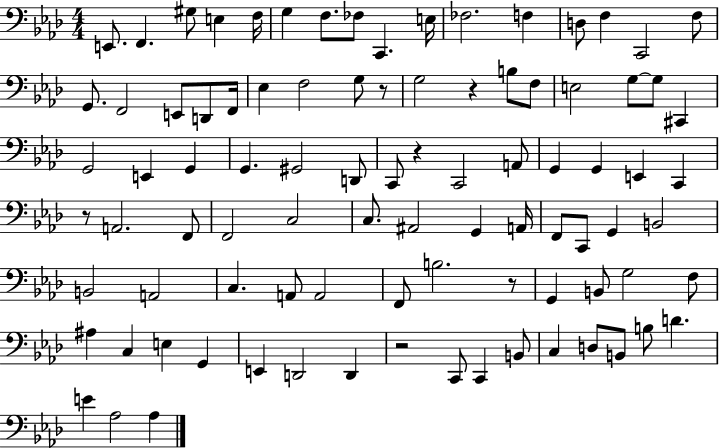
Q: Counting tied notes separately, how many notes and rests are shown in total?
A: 91